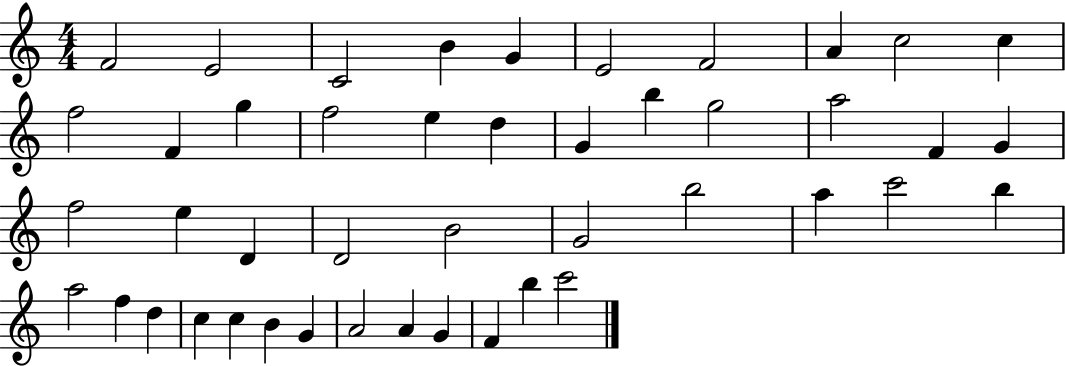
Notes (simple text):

F4/h E4/h C4/h B4/q G4/q E4/h F4/h A4/q C5/h C5/q F5/h F4/q G5/q F5/h E5/q D5/q G4/q B5/q G5/h A5/h F4/q G4/q F5/h E5/q D4/q D4/h B4/h G4/h B5/h A5/q C6/h B5/q A5/h F5/q D5/q C5/q C5/q B4/q G4/q A4/h A4/q G4/q F4/q B5/q C6/h